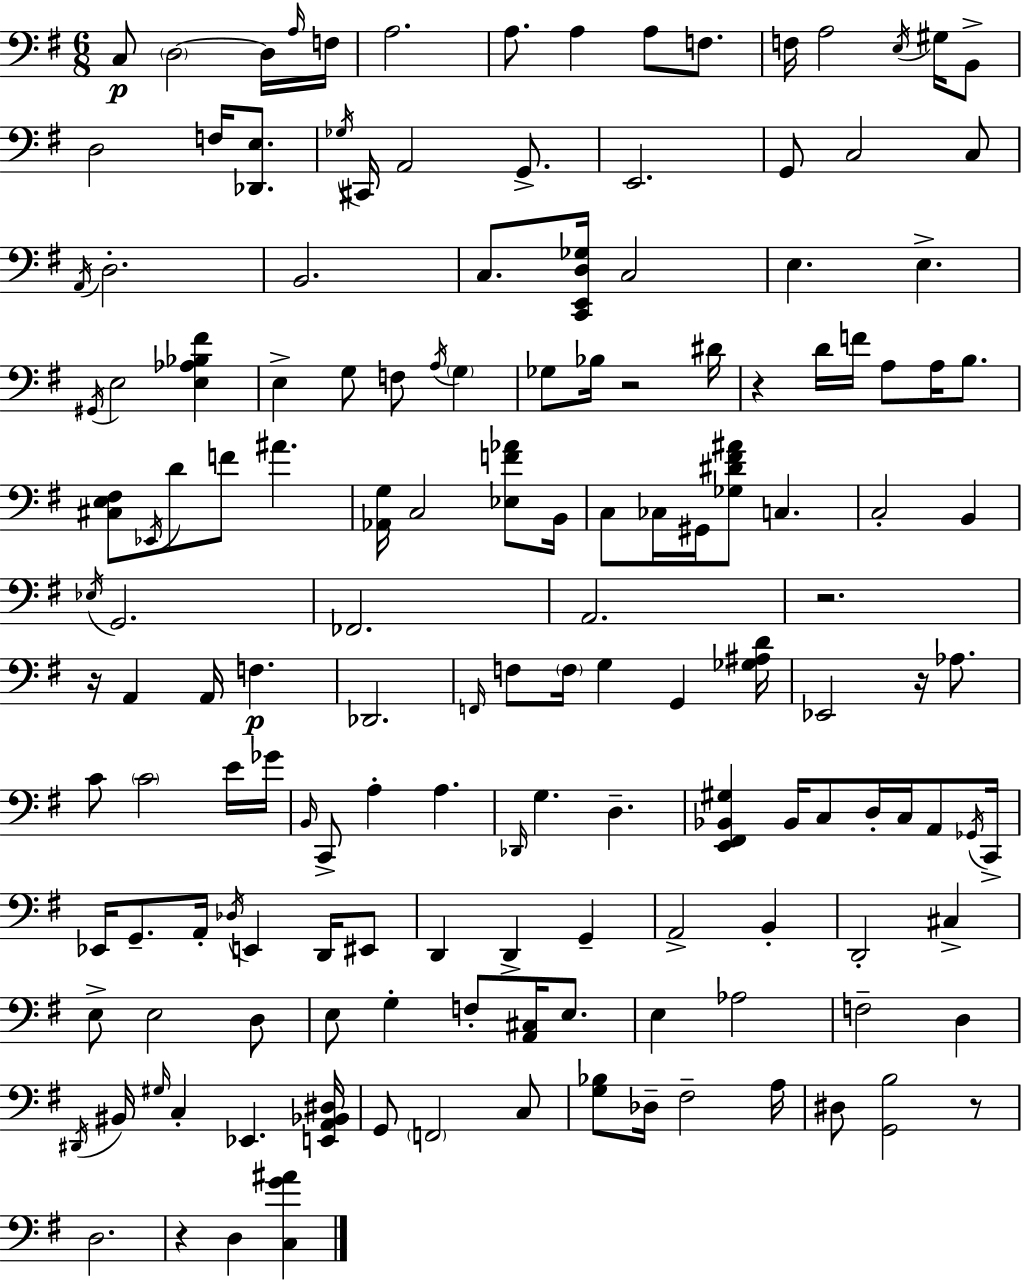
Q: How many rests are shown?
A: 7